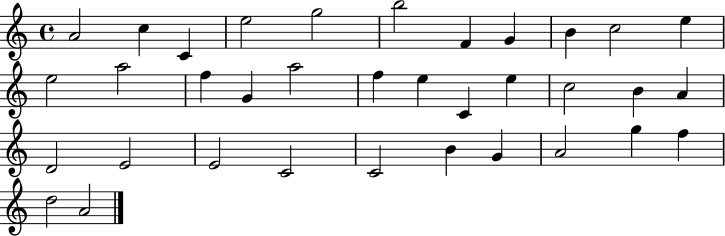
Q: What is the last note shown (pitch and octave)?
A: A4